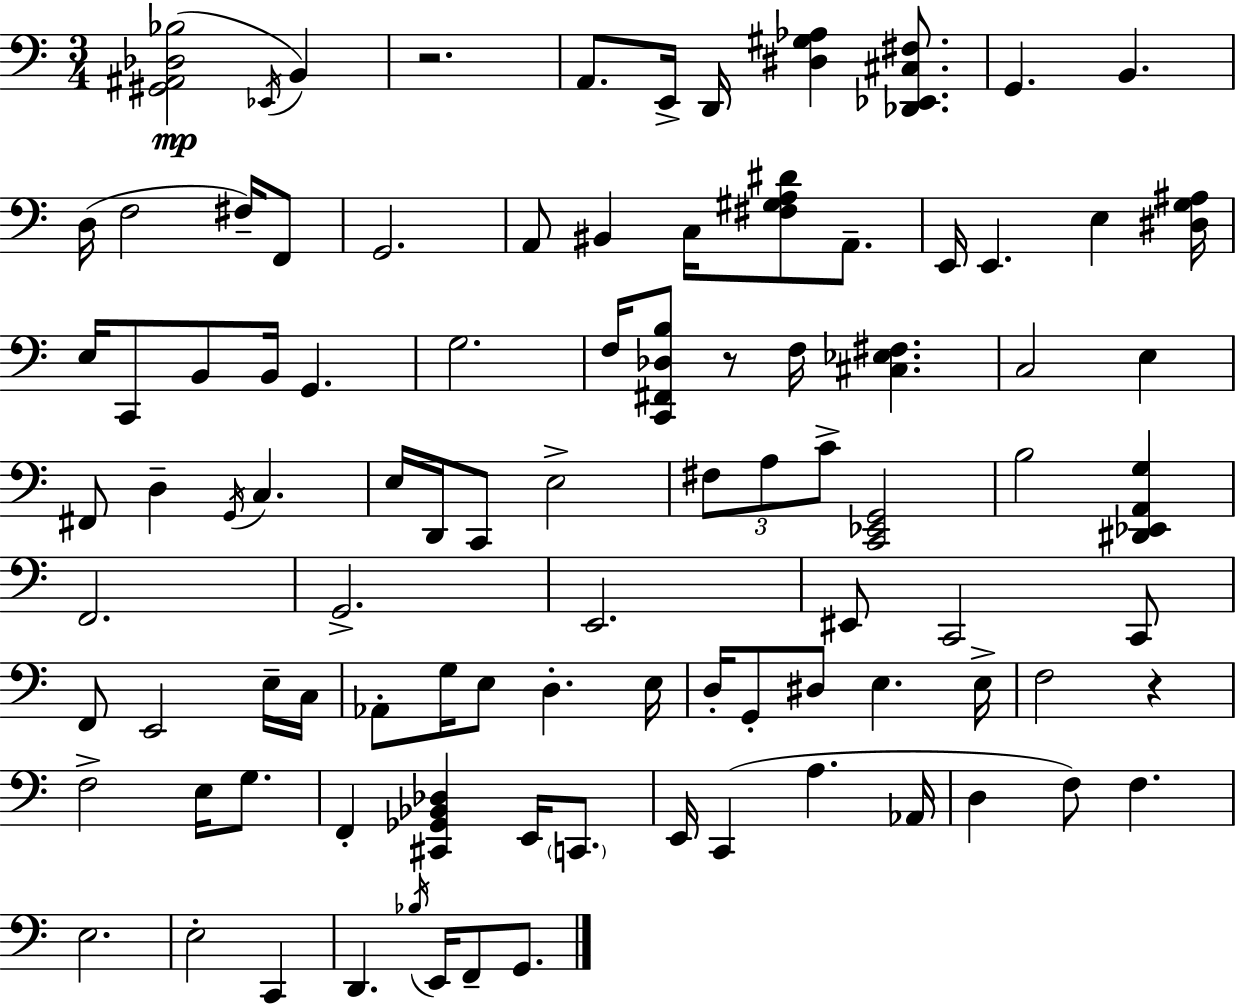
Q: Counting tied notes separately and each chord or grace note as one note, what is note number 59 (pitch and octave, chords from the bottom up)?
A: E3